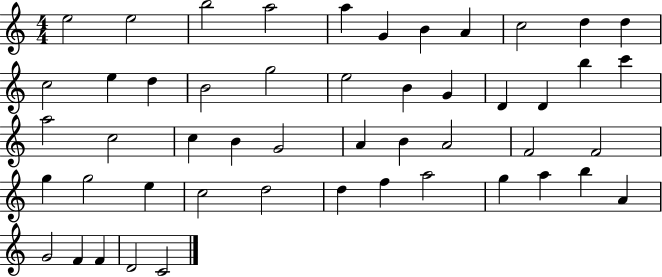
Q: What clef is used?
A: treble